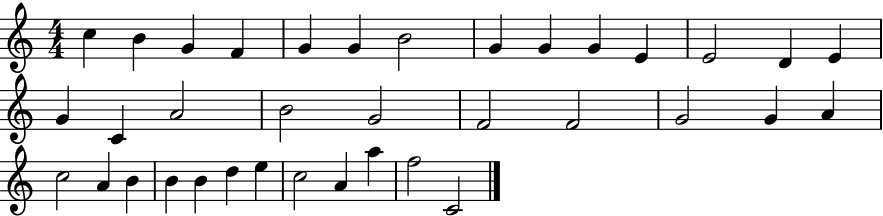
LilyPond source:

{
  \clef treble
  \numericTimeSignature
  \time 4/4
  \key c \major
  c''4 b'4 g'4 f'4 | g'4 g'4 b'2 | g'4 g'4 g'4 e'4 | e'2 d'4 e'4 | \break g'4 c'4 a'2 | b'2 g'2 | f'2 f'2 | g'2 g'4 a'4 | \break c''2 a'4 b'4 | b'4 b'4 d''4 e''4 | c''2 a'4 a''4 | f''2 c'2 | \break \bar "|."
}